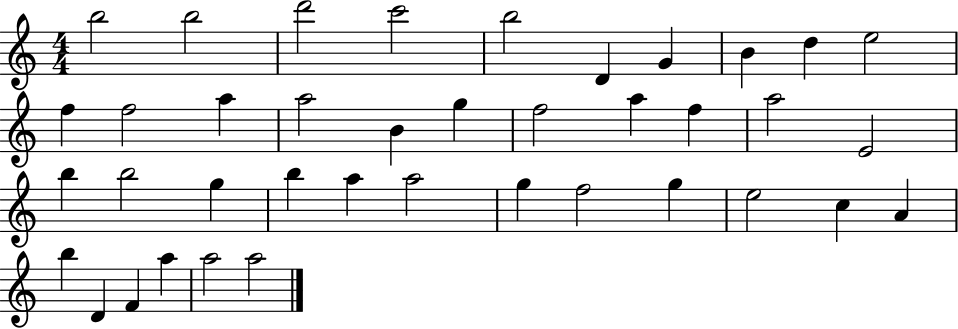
{
  \clef treble
  \numericTimeSignature
  \time 4/4
  \key c \major
  b''2 b''2 | d'''2 c'''2 | b''2 d'4 g'4 | b'4 d''4 e''2 | \break f''4 f''2 a''4 | a''2 b'4 g''4 | f''2 a''4 f''4 | a''2 e'2 | \break b''4 b''2 g''4 | b''4 a''4 a''2 | g''4 f''2 g''4 | e''2 c''4 a'4 | \break b''4 d'4 f'4 a''4 | a''2 a''2 | \bar "|."
}